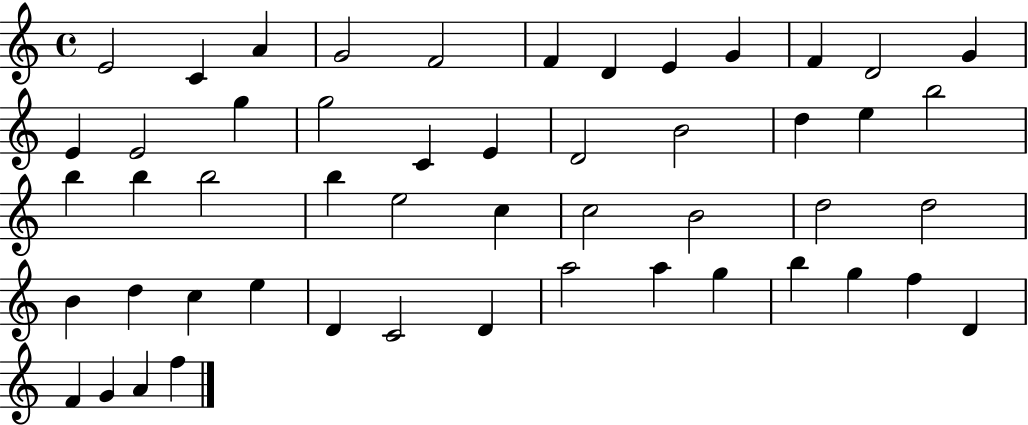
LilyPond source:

{
  \clef treble
  \time 4/4
  \defaultTimeSignature
  \key c \major
  e'2 c'4 a'4 | g'2 f'2 | f'4 d'4 e'4 g'4 | f'4 d'2 g'4 | \break e'4 e'2 g''4 | g''2 c'4 e'4 | d'2 b'2 | d''4 e''4 b''2 | \break b''4 b''4 b''2 | b''4 e''2 c''4 | c''2 b'2 | d''2 d''2 | \break b'4 d''4 c''4 e''4 | d'4 c'2 d'4 | a''2 a''4 g''4 | b''4 g''4 f''4 d'4 | \break f'4 g'4 a'4 f''4 | \bar "|."
}